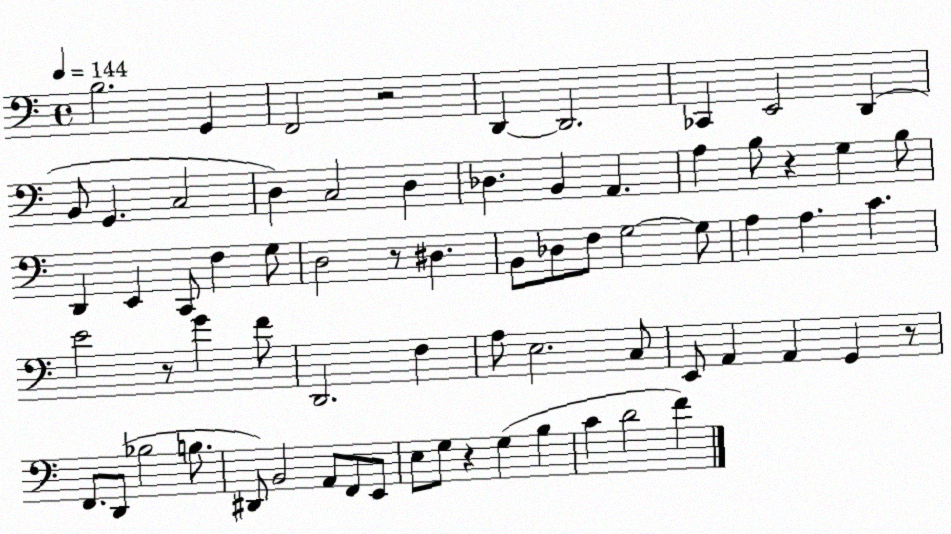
X:1
T:
M:C
L:1/8
Q:1/4=144
K:C clef=bass
B,6 G,,2 | F,,4 z4 | D,,2- D,,6 | _C,,2 E,,4 (D,,2 |
B,, G,,3 C,4 | D,2) C,4 D,2 | _D,3 B,,2 A,,3 | A,2 B, z2 G,2 B, |
D,,2 E,,2 C,, F,2 G, | D,4 z ^D,3 | B,, _D, F, G,4- G, | A,2 A,3 C3 |
E4 z G2 F | D,,6 F,2 | A, E,6 C, | E,, A,,2 A,,2 G,,2 z |
F,,3/2 (D,, _B,4 =B,3/2 | ^D,,) B,,4 A,, F,, E,, | E, G, z2 (G,2 B,2 | C2 D4 F2) |]